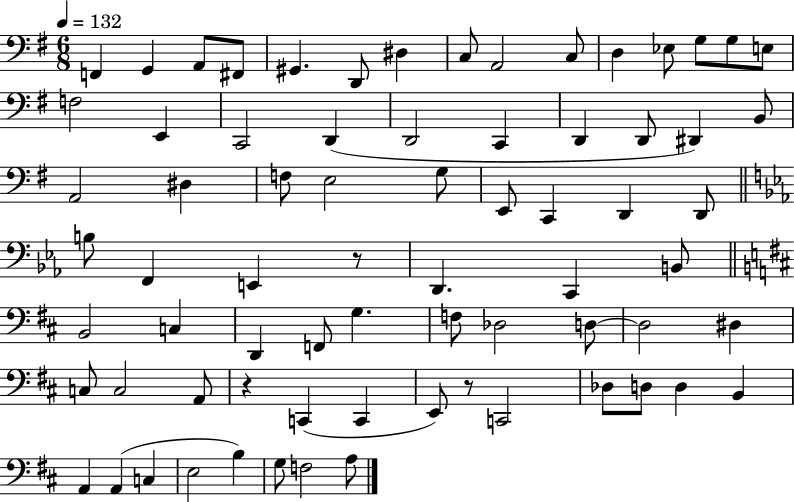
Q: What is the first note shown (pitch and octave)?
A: F2